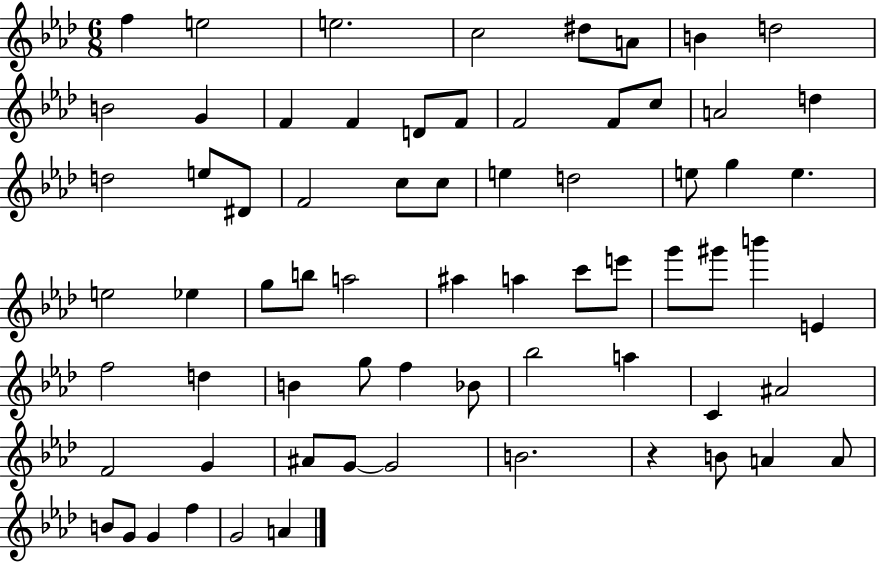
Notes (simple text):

F5/q E5/h E5/h. C5/h D#5/e A4/e B4/q D5/h B4/h G4/q F4/q F4/q D4/e F4/e F4/h F4/e C5/e A4/h D5/q D5/h E5/e D#4/e F4/h C5/e C5/e E5/q D5/h E5/e G5/q E5/q. E5/h Eb5/q G5/e B5/e A5/h A#5/q A5/q C6/e E6/e G6/e G#6/e B6/q E4/q F5/h D5/q B4/q G5/e F5/q Bb4/e Bb5/h A5/q C4/q A#4/h F4/h G4/q A#4/e G4/e G4/h B4/h. R/q B4/e A4/q A4/e B4/e G4/e G4/q F5/q G4/h A4/q